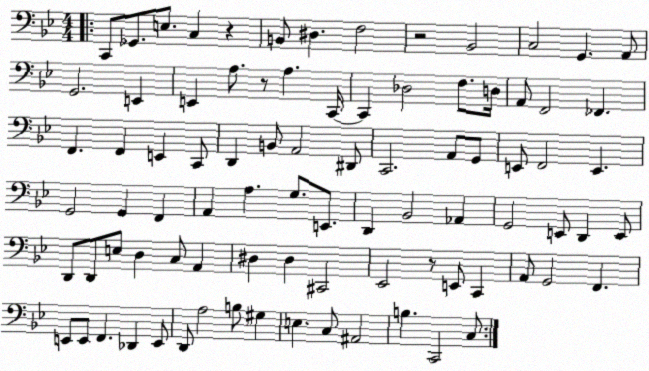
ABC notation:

X:1
T:
M:4/4
L:1/8
K:Bb clef=bass
|: C,, _G,,3/2 =E,3/2 C,2 z2 | =B,, ^D,3 F,4 | z4 B,,4 | C,4 G,,3 A,, |
G,,6 =E,,2 | =E,,2 A,3/2 z A,3 C,,/2- | C,,2 _D,4 F,3/2 =D,/2 | A,, F,,4 _F,,3 |
F,,3 F,,2 =E,,2 C,, | D,,2 =B,, A,,4 ^D,, | C,,6 A,, G,, | =E,, F,,4 =E,,3 |
G,,4 G,,2 F,,2 | A,,2 A,3 G,3/2 =E,,3/2 | D,,2 B,,4 _A,,2 | G,,4 =E,, D,,2 =E,, |
D,, D,, =E, D,2 C, A,,2 | ^D,2 ^D,2 ^C,,4 | E,,4 z =E,, C,,2 | A,, G,,4 F,,3 |
=E,, =E,, F,,3 _D,,2 =E,, | D,, A,4 =B, ^G,2 | =E,3 C, ^A,,4 | =B,3 C,,4 C, :|